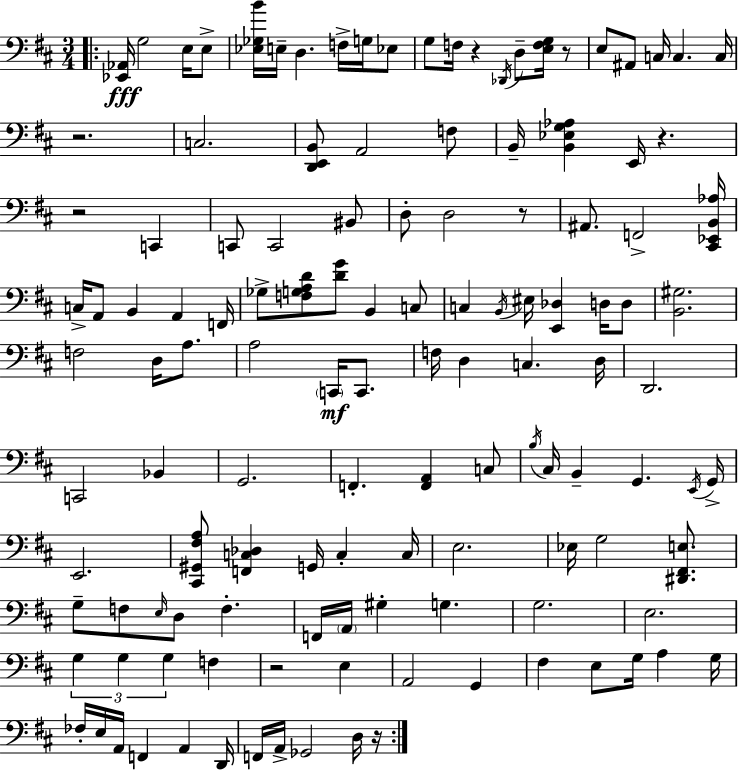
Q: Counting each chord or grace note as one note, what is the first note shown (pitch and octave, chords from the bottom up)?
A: [Eb2,Ab2]